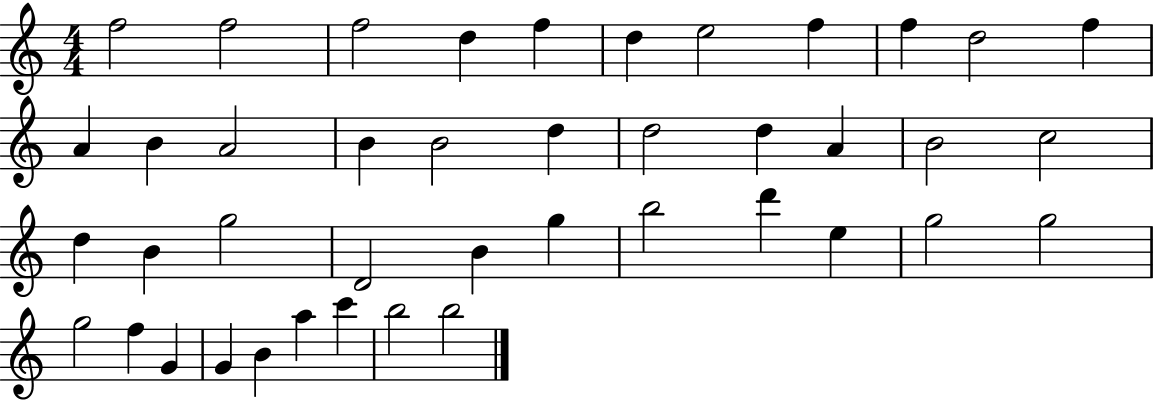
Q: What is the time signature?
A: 4/4